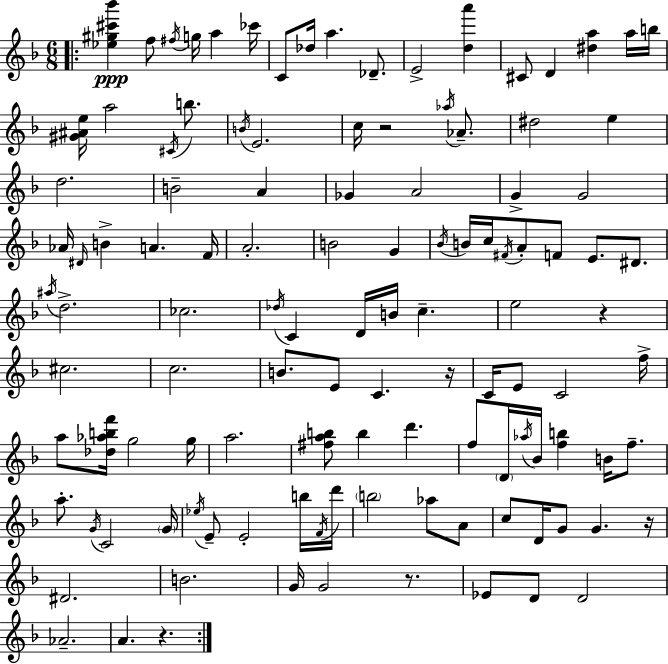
X:1
T:
M:6/8
L:1/8
K:F
|: !ppp![_e^g^c'b']2 f {/^f/2} =g/2 a2 _c'/2 | C _d/2 a3 !tenuto!_D3/2 | !accent!E4 [da']2 | ^C D2 [^da]2 a/2 =b/2 |
[^G^Ae]/2 =a4 {/^C/2} =b3/2 | {/=B/2} E6 | c/2 z4 {/_a/2} !tenuto!_A3/2 | ^d4 e2 |
d6 | !tenuto!=B4 A2 | _G2 A4 | !accent!G2 G4 |
_A/2 {^D/2} !accent!=B2 =A3 F/2 | .A6 | =B4 G2 | {/B/2} =B/2 c/2 {/^F/2} .A =F E3/2 ^D3/2 |
{/^a/2} !accent!d6 | _c6 | {/_d/2} C2 =D/2 =B/2 !tenuto!c3 | e4 z2 |
^c6 | c6 | =B3/2 E C3 z/2 | C/2 E C4 !accent!f/2 |
a [_d_a=bf']/2 g4 g/2 | a6 | [^fa=b] =b2 d'3 | f D/2 {/_a/2} B/2 [f=b]2 =B/2 !tenuto!f3/2 |
.a3/2 {/G/2} C4 G/2 | {/_e/2} !tenuto!=E .=E4 =b/2 {/F/2} d'/2 | =b4 _a =A | c D/2 G G3 z/2 |
^D6 | =B6 | G/2 G4 z3/2 | _E D D4 |
!tenuto!_A6 | A3 z3 :|